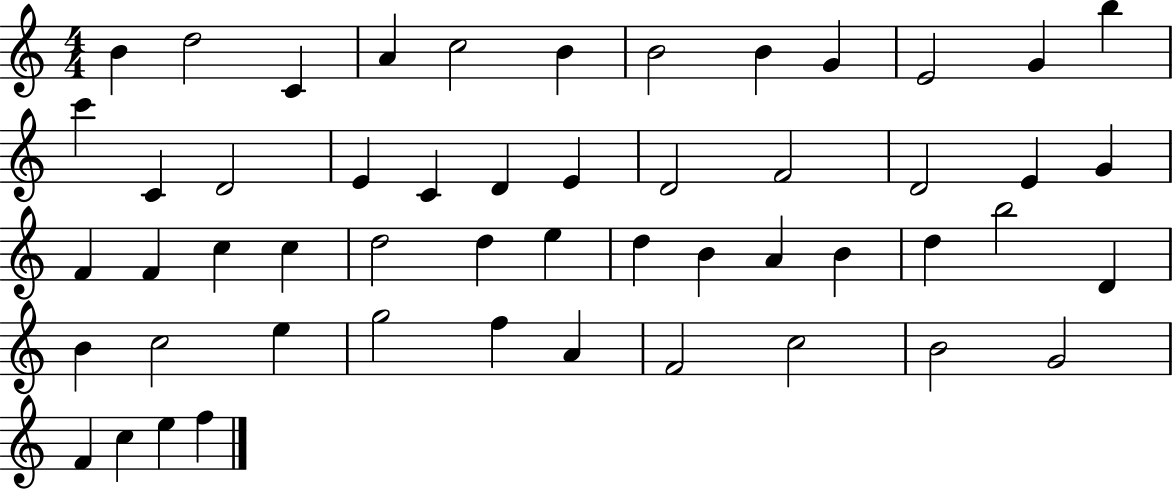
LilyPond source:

{
  \clef treble
  \numericTimeSignature
  \time 4/4
  \key c \major
  b'4 d''2 c'4 | a'4 c''2 b'4 | b'2 b'4 g'4 | e'2 g'4 b''4 | \break c'''4 c'4 d'2 | e'4 c'4 d'4 e'4 | d'2 f'2 | d'2 e'4 g'4 | \break f'4 f'4 c''4 c''4 | d''2 d''4 e''4 | d''4 b'4 a'4 b'4 | d''4 b''2 d'4 | \break b'4 c''2 e''4 | g''2 f''4 a'4 | f'2 c''2 | b'2 g'2 | \break f'4 c''4 e''4 f''4 | \bar "|."
}